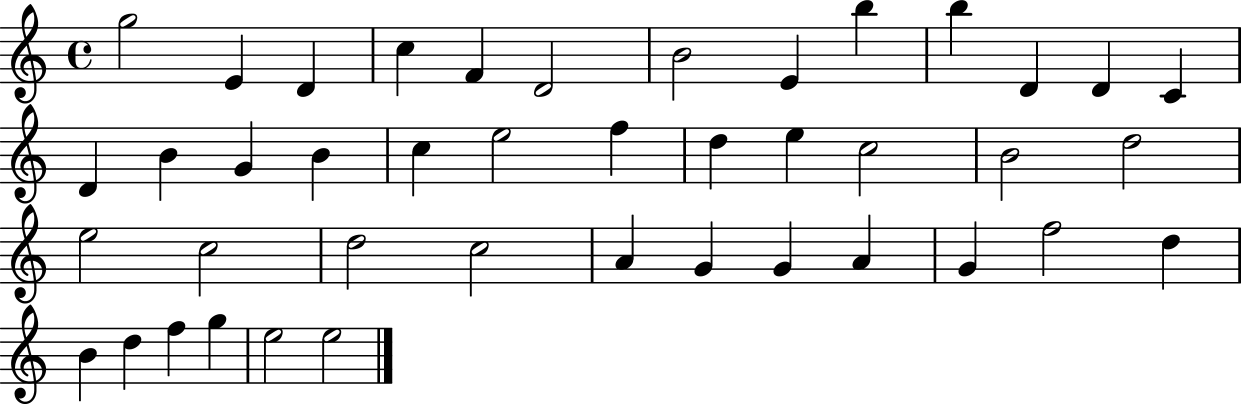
X:1
T:
M:C
L:1/8
K:C
g4 E2 D2 | c2 F2 D4 | B4 E2 b2 | b2 D2 D2 C2 |
D2 B2 G2 B2 | c2 e4 f2 | d2 e2 c4 | B4 d4 |
e4 c4 | d4 c4 | A2 G2 G2 A2 | G2 f4 d2 |
B2 d2 f2 g2 | e4 e4 |]